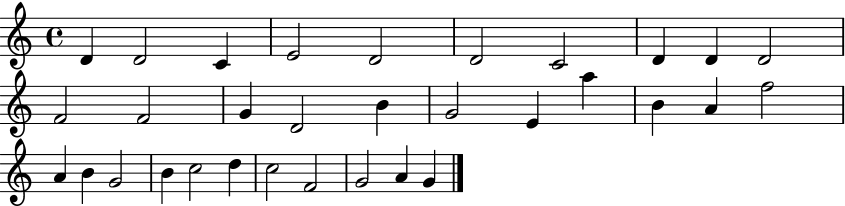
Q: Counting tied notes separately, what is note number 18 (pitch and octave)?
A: A5